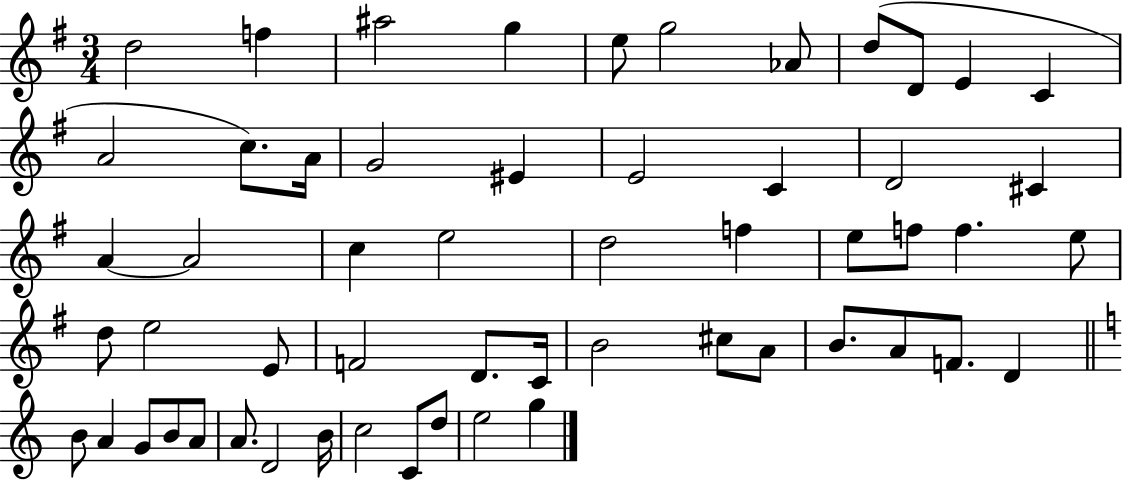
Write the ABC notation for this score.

X:1
T:
M:3/4
L:1/8
K:G
d4 =f2 | ^a4 g2 | e g4 _A | (d D E2 C2 |
A4 c3/2) A/2 | G4 ^E2 | E4 C2 | D4 ^C2 |
A2- A4 | c2 e4 | d4 =f2 | e =f =f3 e |
d e4 E | =F4 D3/2 C/2 | B4 ^c A | B3/2 A =F3/2 D2 ||
K:C
B A2 G B A | A3/2 D4 B/2 | c4 C d | e4 g2 |]